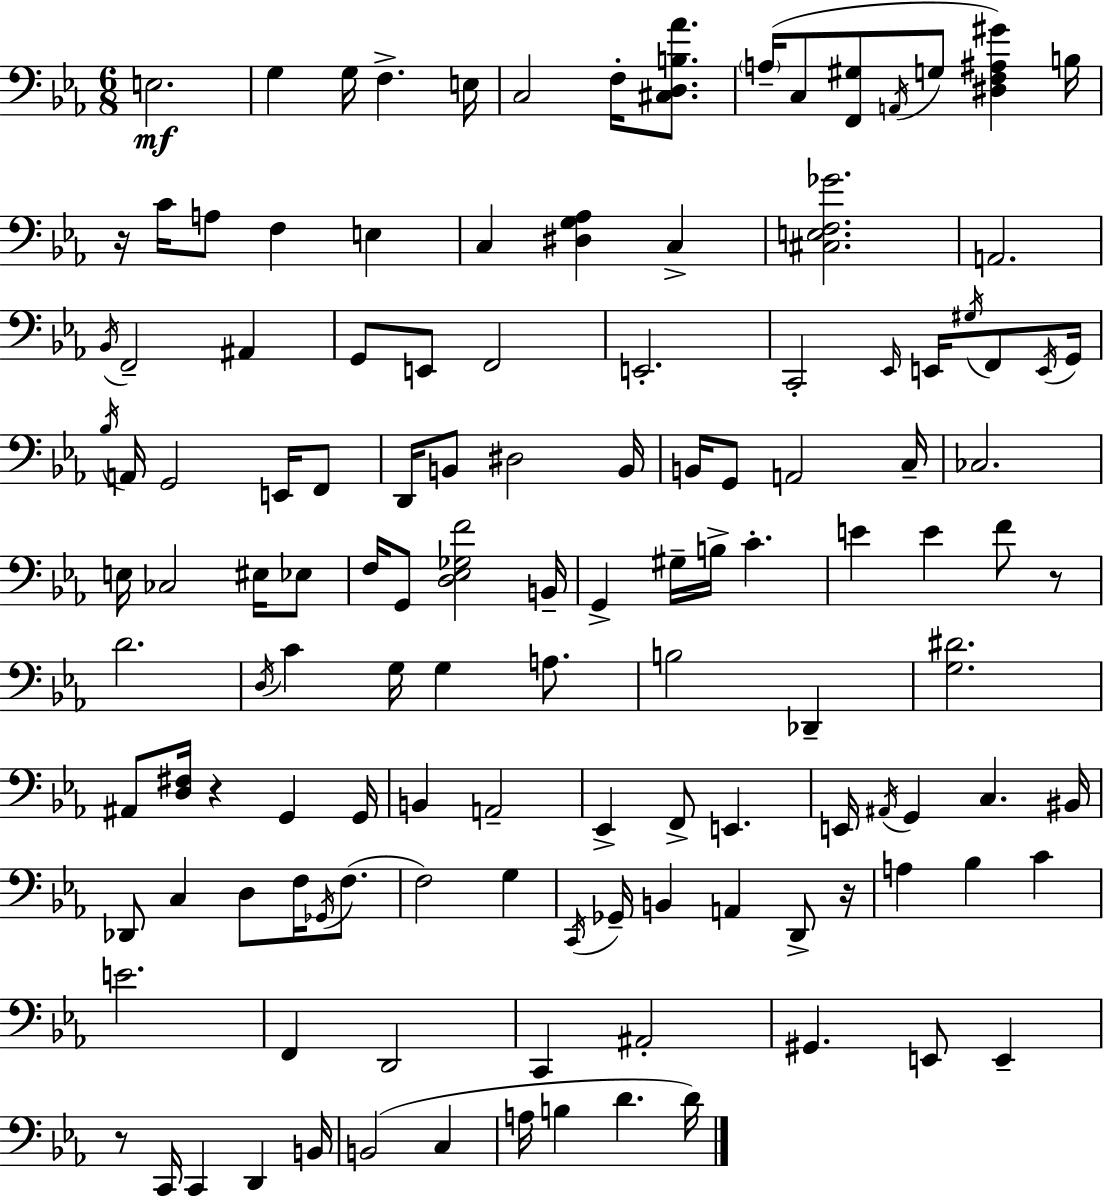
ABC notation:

X:1
T:
M:6/8
L:1/8
K:Cm clef=bass
!mf!=E,6 | G,2 G,/2 !accent!F,3 =E,/2 | C,4 .F,/2 [^C,D,=B,A]3/2 | (!tenuto!=A,/2 C, [F,,^G,] {/=A,,/2} =G, [^D,F,^A,^G]2) =B,/2 |
z/2 C/2 =A, F,2 =E,2 | C,2 [^D,G,A,]2 !accent!C,2 | [^C,=E,F,_G]6 | =A,,6 |
{/B,,/2} !tenuto!F,,4 ^A,,2 | G,, =E,, F,,4 | .=E,,6 | .C,,4 {E,,/2} =E,,/2 {/^G,/2} F,, {/=E,,/2} =G,,/2 |
{/B,/2} =A,,/2 G,,4 =E,,/2 F,, | D,,/2 =B,, ^D,4 =B,,/2 | =B,,/2 G,, =A,,4 !tenuto!C,/2 | _C,6 |
=E,/2 _C,4 ^E,/2 _E, | F,/2 G,, [D,E,_G,F]4 !tenuto!=B,,/2 | !accent!G,,2 !tenuto!^G,/2 !accent!=B,/2 .C3 | =E2 =E2 F z |
D6 | {/D,/2} C2 G,/2 G,2 =A,3/2 | =B,4 !tenuto!_D,,2 | [G,^D]6 |
^A,, [D,^F,]/2 z2 G,,2 G,,/2 | =B,,2 !tenuto!=A,,4 | !accent!E,,2 !accent!F,, =E,,3 | =E,,/2 {/^A,,/2} G,,2 C,3 ^B,,/2 |
_D,, C,2 =D, F,/2 {/_G,,/2} (F,3/2 | F,4) G,2 | {/C,,/2} !tenuto!_G,,/2 =B,,2 =A,,2 !accent!D,, z/2 | =A,2 B,2 C2 |
=E6 | F,,2 D,,4 | C,,2 .^A,,4 | ^G,,3 =E,, !tenuto!=E,,2 |
z C,,/2 C,,2 D,,2 =B,,/2 | (=B,,4 C,2 | =A,/2 =B,2 D3 D/2) |]